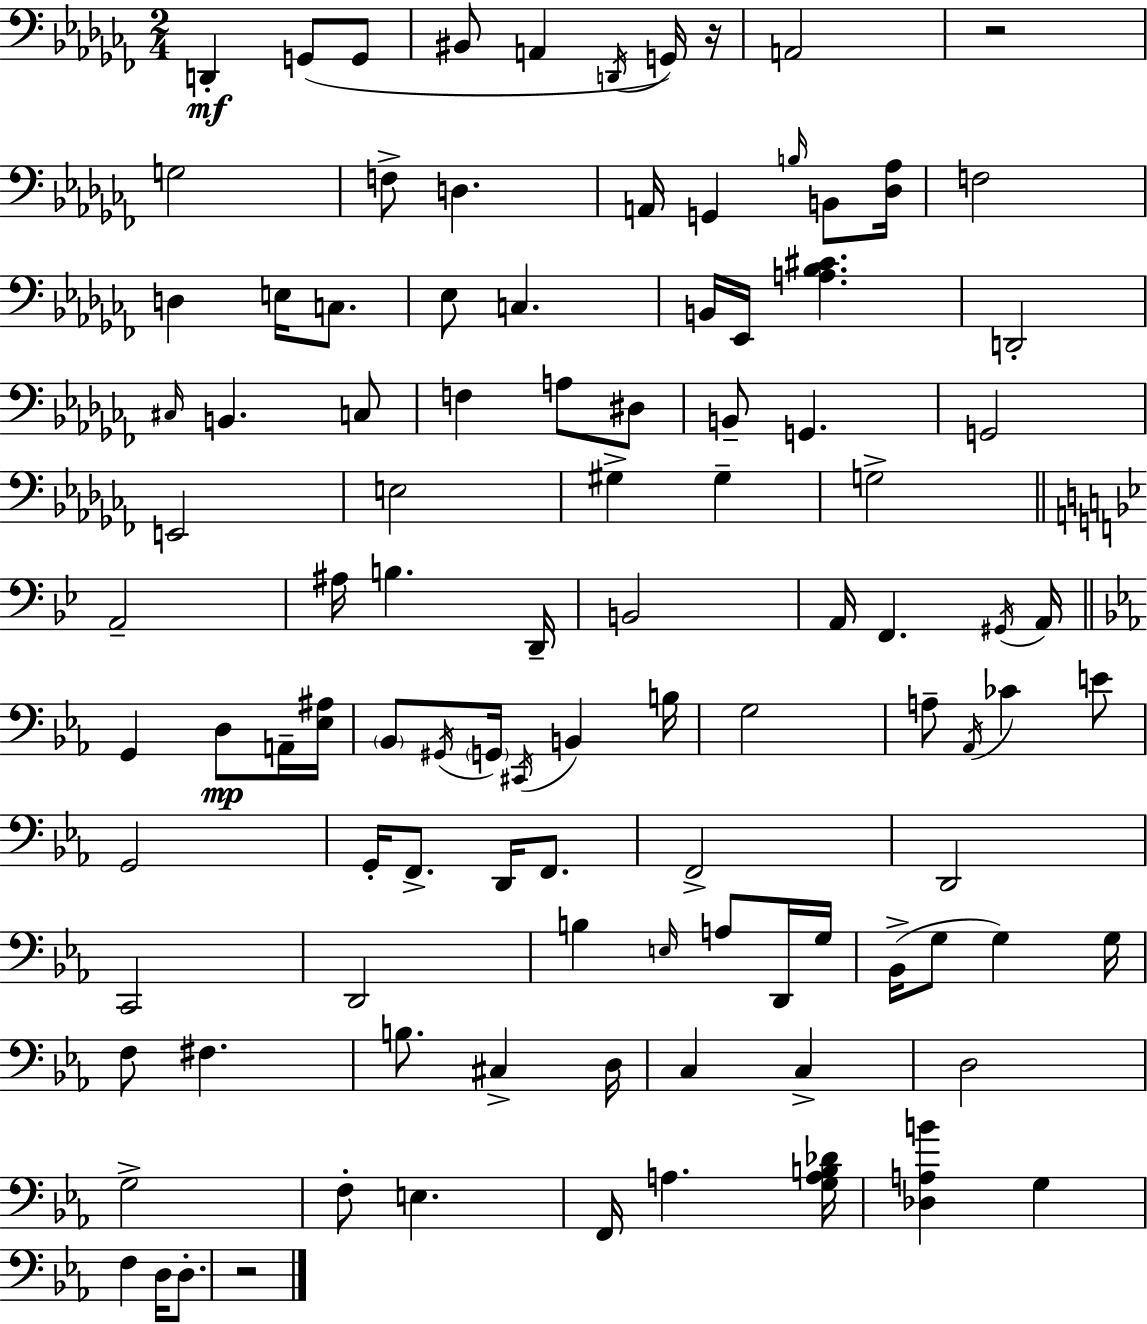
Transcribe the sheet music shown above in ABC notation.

X:1
T:
M:2/4
L:1/8
K:Abm clef=bass
!mf!.=D,,2 (=G,, =G,, | ^B,, =A,,2 {/=D,,/2} =G,,/2) z/2 | =A,,4 | z4 |
=G,4 | !accent!=F, =D,3 | =A,,/2 =G,,2 {=B,/2} =B,, [D,_A,]/2 | =F,4 |
=D,2 =E,/2 =C,3/2 | E, =C,3 | =B,,/2 E,,/2 [=A,_B,^C]3 | .=D,,4 |
{^C,/2} =B,,3 =C, | =F,2 =A, ^D, | !tenuto!=B,, =G,,3 | =G,,4 |
=E,,4 | =E,4 | !accent!^G,2 !tenuto!^G,2 | !accent!=G,4 ||
K:Bb clef=bass
!tenuto!A,,4 | ^A,/2 =B,3 !tenuto!D,,/2 | =B,,4 | A,,/2 F,,3 {/^G,,/2} A,,/2 ||
K:Eb clef=bass
G,,2 !mp!D, !tenuto!=A,,/2 [E,^A,]/2 | B,, {/^G,,/2} =G,,/2 {/^C,,/2} =B,,2 =B,/2 | G,4 | !tenuto!=A, {/_A,,/2} _C2 =E |
G,,4 | .G,,/2 !accent!F,,3/2 D,,/2 F,,3/2 | !accent!F,,4 | D,,4 |
C,,4 | D,,4 | =B,2 {=E,/2} =A, D,,/2 G,/2 | (!accent!B,,/2 G, G,2) G,/2 |
F, ^F,3 | =B,3/2 !accent!^C,2 D,/2 | C,2 !accent!C,2 | D,4 |
!accent!G,4 | .F, =E,3 | F,,/2 =A,3 [G,=A,=B,_D]/2 | [_D,=A,=B]2 G,2 |
F,2 D,/2 .D,3/2 | z4 |]